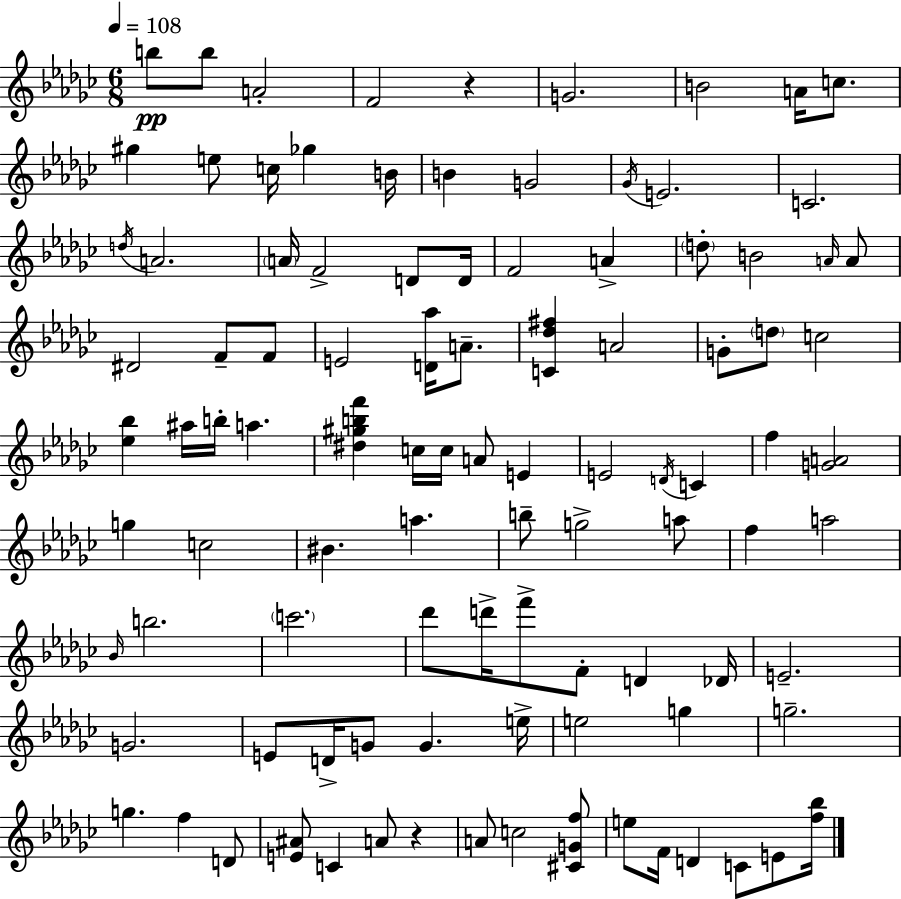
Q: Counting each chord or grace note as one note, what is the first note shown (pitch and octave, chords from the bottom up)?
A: B5